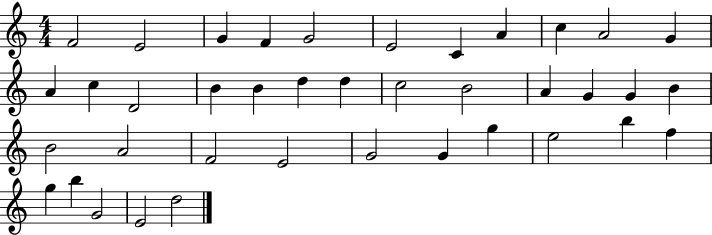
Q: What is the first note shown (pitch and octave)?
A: F4